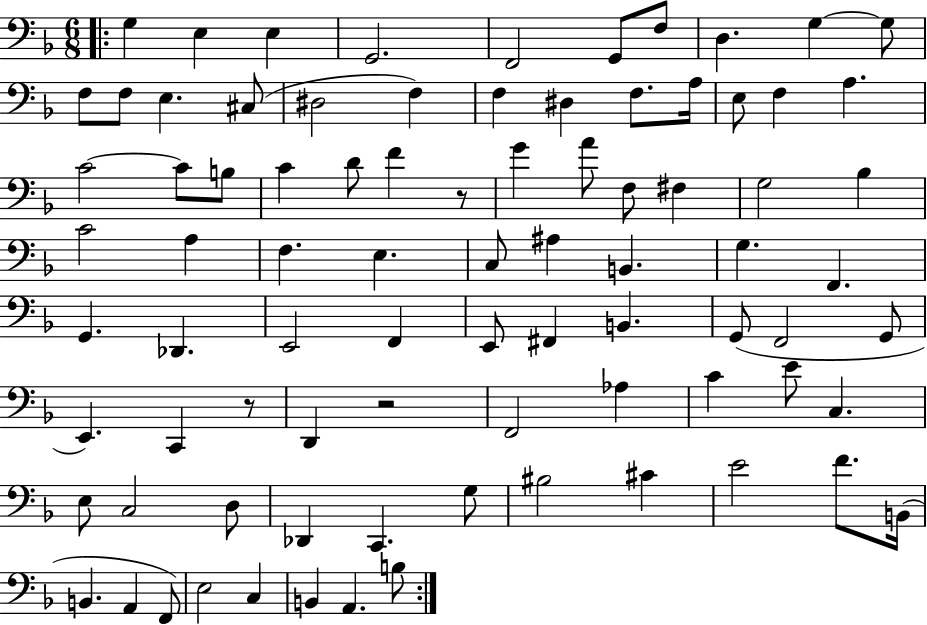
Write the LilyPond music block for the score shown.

{
  \clef bass
  \numericTimeSignature
  \time 6/8
  \key f \major
  \repeat volta 2 { \bar ".|:" g4 e4 e4 | g,2. | f,2 g,8 f8 | d4. g4~ g8 | \break f8 f8 e4. cis8( | dis2 f4) | f4 dis4 f8. a16 | e8 f4 a4. | \break c'2~ c'8 b8 | c'4 d'8 f'4 r8 | g'4 a'8 f8 fis4 | g2 bes4 | \break c'2 a4 | f4. e4. | c8 ais4 b,4. | g4. f,4. | \break g,4. des,4. | e,2 f,4 | e,8 fis,4 b,4. | g,8( f,2 g,8 | \break e,4.) c,4 r8 | d,4 r2 | f,2 aes4 | c'4 e'8 c4. | \break e8 c2 d8 | des,4 c,4. g8 | bis2 cis'4 | e'2 f'8. b,16( | \break b,4. a,4 f,8) | e2 c4 | b,4 a,4. b8 | }
}